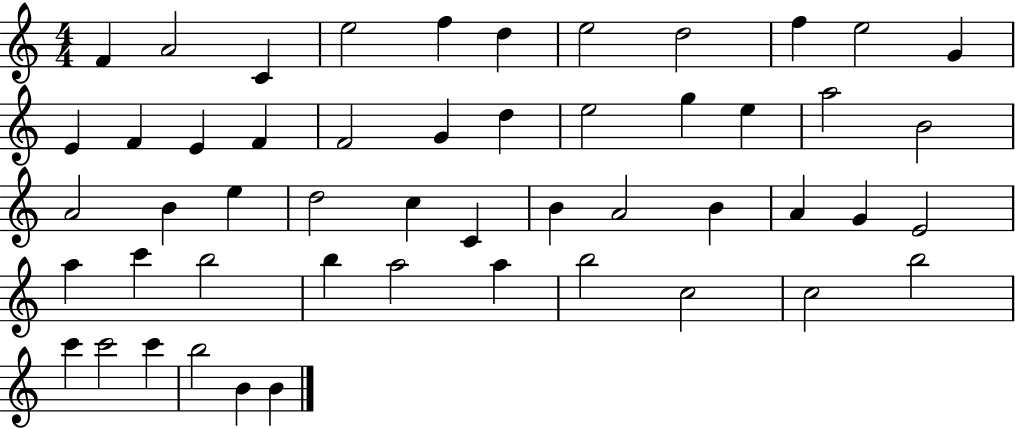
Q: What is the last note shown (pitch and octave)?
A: B4